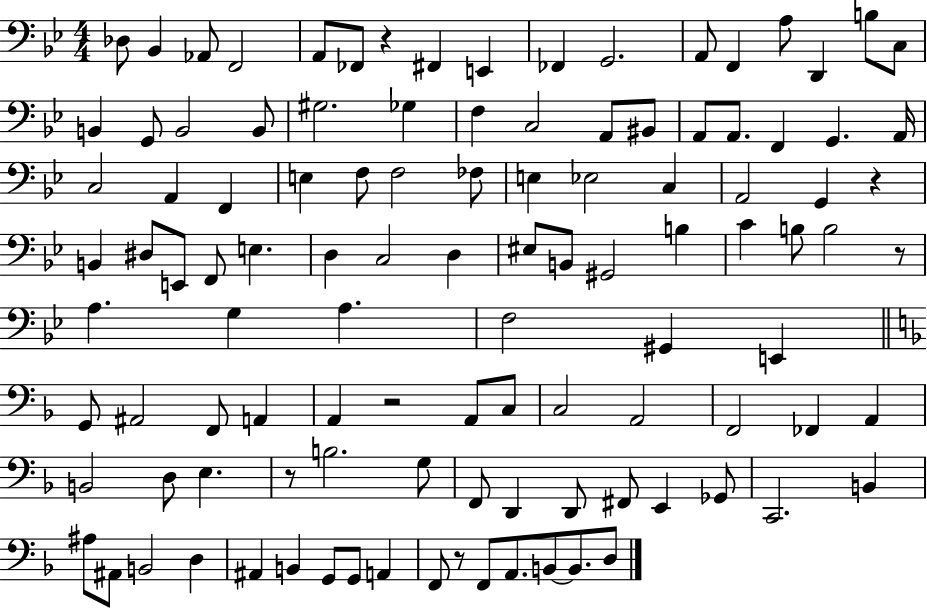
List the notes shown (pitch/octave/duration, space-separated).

Db3/e Bb2/q Ab2/e F2/h A2/e Fb2/e R/q F#2/q E2/q Fb2/q G2/h. A2/e F2/q A3/e D2/q B3/e C3/e B2/q G2/e B2/h B2/e G#3/h. Gb3/q F3/q C3/h A2/e B#2/e A2/e A2/e. F2/q G2/q. A2/s C3/h A2/q F2/q E3/q F3/e F3/h Fb3/e E3/q Eb3/h C3/q A2/h G2/q R/q B2/q D#3/e E2/e F2/e E3/q. D3/q C3/h D3/q E#3/e B2/e G#2/h B3/q C4/q B3/e B3/h R/e A3/q. G3/q A3/q. F3/h G#2/q E2/q G2/e A#2/h F2/e A2/q A2/q R/h A2/e C3/e C3/h A2/h F2/h Fb2/q A2/q B2/h D3/e E3/q. R/e B3/h. G3/e F2/e D2/q D2/e F#2/e E2/q Gb2/e C2/h. B2/q A#3/e A#2/e B2/h D3/q A#2/q B2/q G2/e G2/e A2/q F2/e R/e F2/e A2/e. B2/e B2/e. D3/e